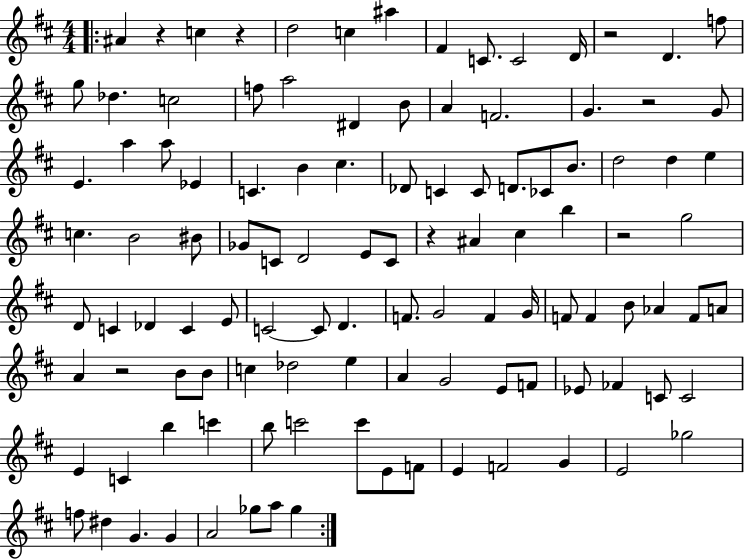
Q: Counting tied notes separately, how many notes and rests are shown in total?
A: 111